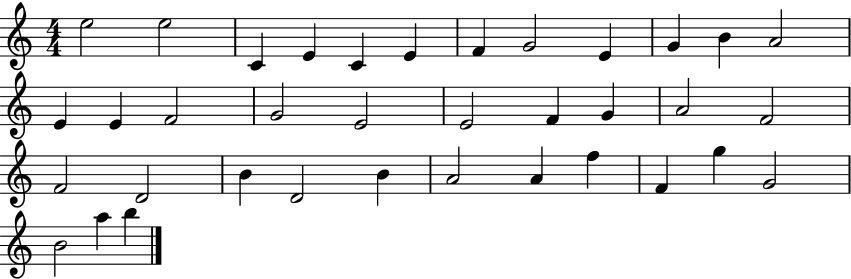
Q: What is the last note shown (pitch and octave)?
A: B5